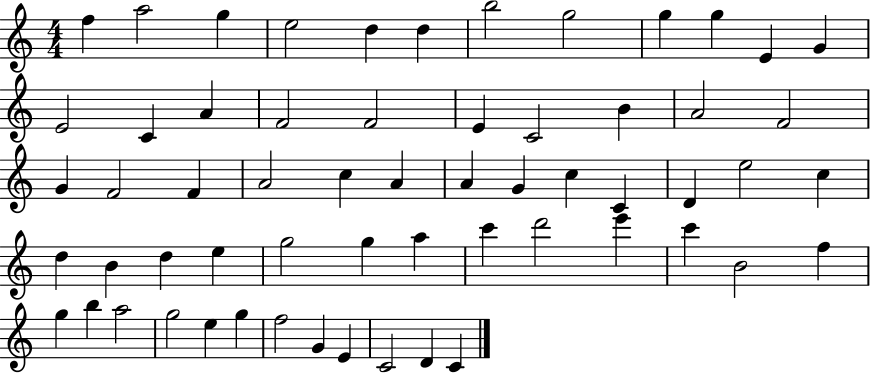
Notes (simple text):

F5/q A5/h G5/q E5/h D5/q D5/q B5/h G5/h G5/q G5/q E4/q G4/q E4/h C4/q A4/q F4/h F4/h E4/q C4/h B4/q A4/h F4/h G4/q F4/h F4/q A4/h C5/q A4/q A4/q G4/q C5/q C4/q D4/q E5/h C5/q D5/q B4/q D5/q E5/q G5/h G5/q A5/q C6/q D6/h E6/q C6/q B4/h F5/q G5/q B5/q A5/h G5/h E5/q G5/q F5/h G4/q E4/q C4/h D4/q C4/q